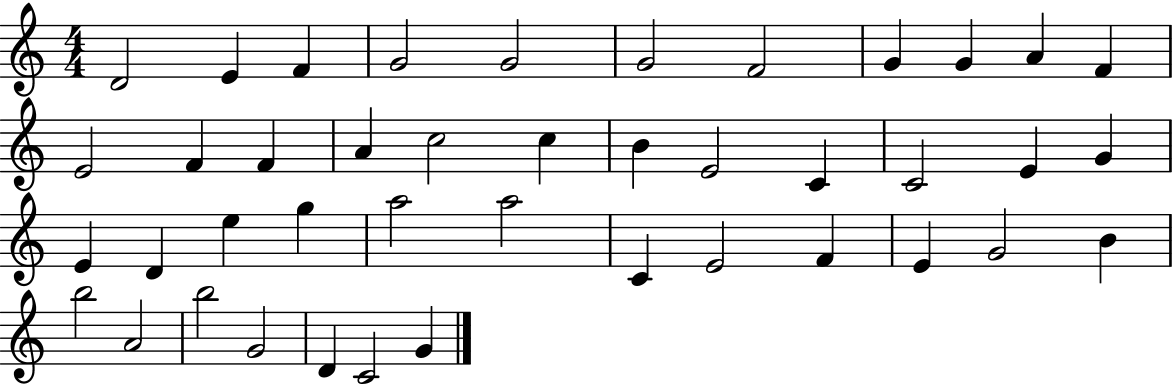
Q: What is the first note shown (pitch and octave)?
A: D4